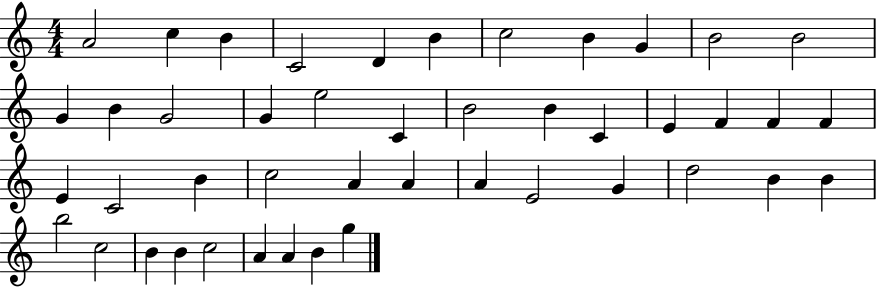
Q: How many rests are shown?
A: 0